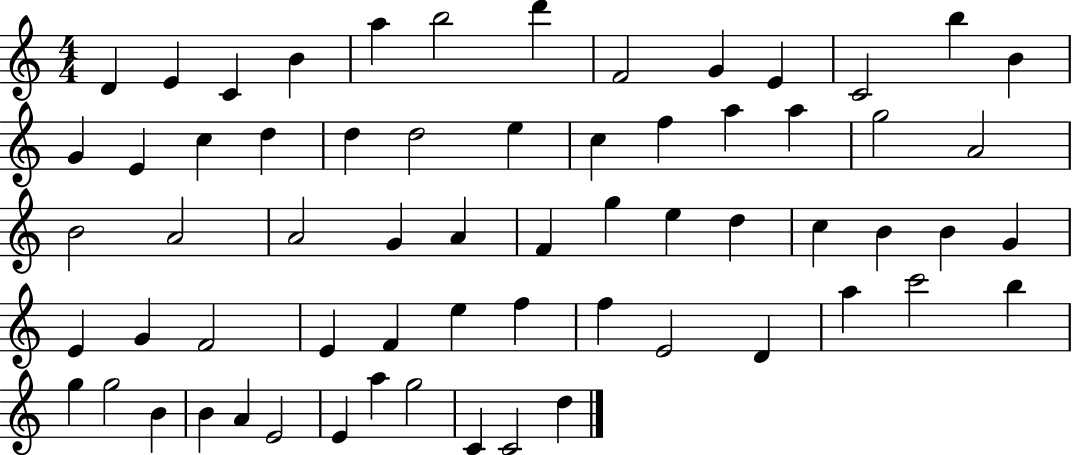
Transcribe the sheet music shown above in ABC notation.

X:1
T:
M:4/4
L:1/8
K:C
D2 E2 C2 B2 | a2 b4 d'2 | F4 G2 E2 | C4 b2 B2 |
G2 E2 c2 d2 | d2 d4 e2 | c2 f2 a2 a2 | g4 A4 |
B4 A4 | A4 G2 A2 | F2 g2 e2 d2 | c2 B2 B2 G2 |
E2 G2 F4 | E2 F2 e2 f2 | f2 E4 D2 | a2 c'4 b2 |
g2 g4 B2 | B2 A2 E4 | E2 a2 g4 | C2 C4 d2 |]